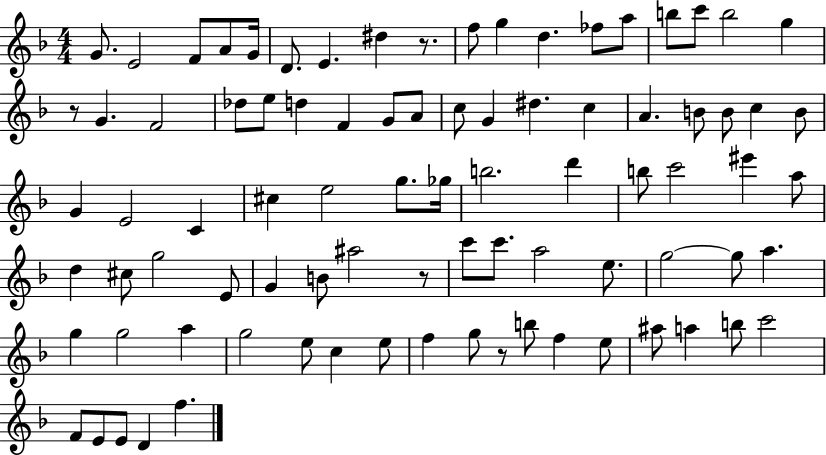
G4/e. E4/h F4/e A4/e G4/s D4/e. E4/q. D#5/q R/e. F5/e G5/q D5/q. Fb5/e A5/e B5/e C6/e B5/h G5/q R/e G4/q. F4/h Db5/e E5/e D5/q F4/q G4/e A4/e C5/e G4/q D#5/q. C5/q A4/q. B4/e B4/e C5/q B4/e G4/q E4/h C4/q C#5/q E5/h G5/e. Gb5/s B5/h. D6/q B5/e C6/h E#6/q A5/e D5/q C#5/e G5/h E4/e G4/q B4/e A#5/h R/e C6/e C6/e. A5/h E5/e. G5/h G5/e A5/q. G5/q G5/h A5/q G5/h E5/e C5/q E5/e F5/q G5/e R/e B5/e F5/q E5/e A#5/e A5/q B5/e C6/h F4/e E4/e E4/e D4/q F5/q.